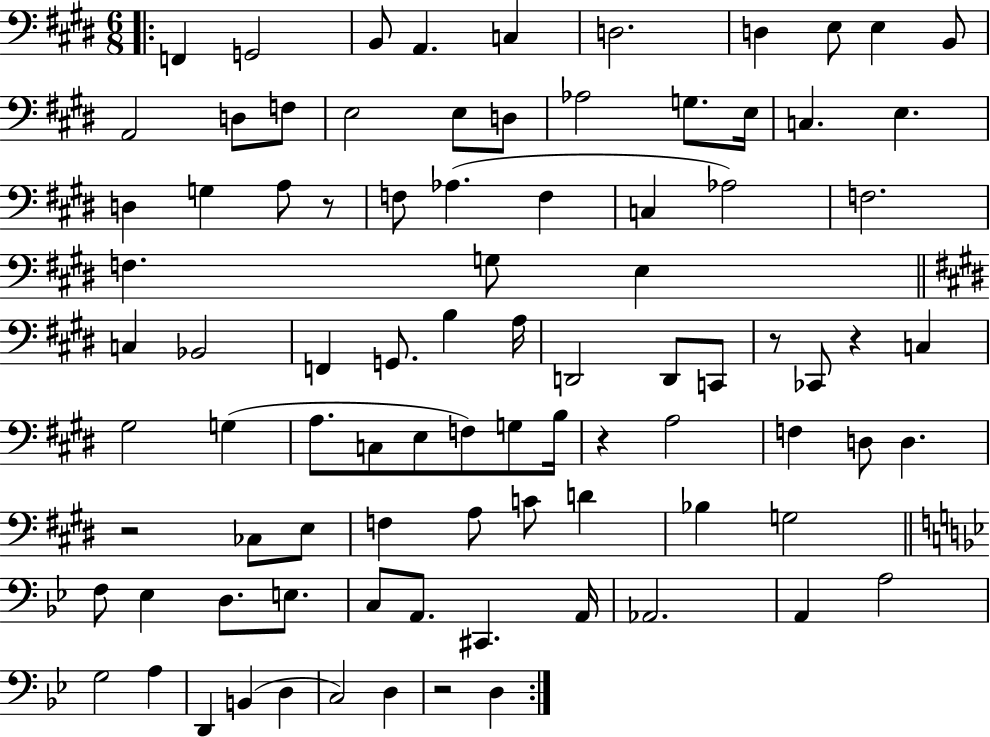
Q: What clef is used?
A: bass